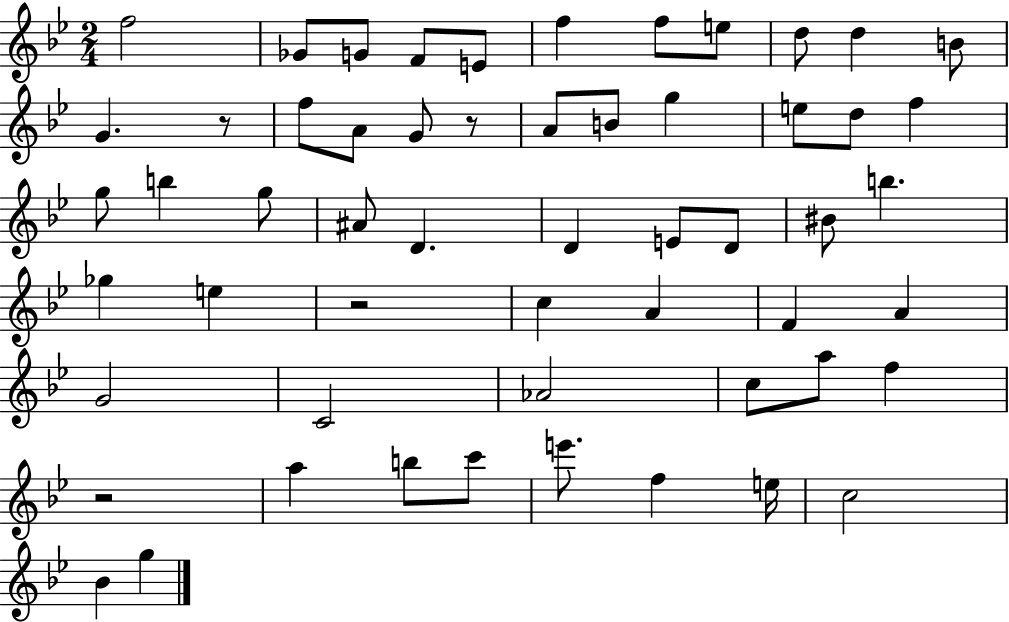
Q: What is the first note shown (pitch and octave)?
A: F5